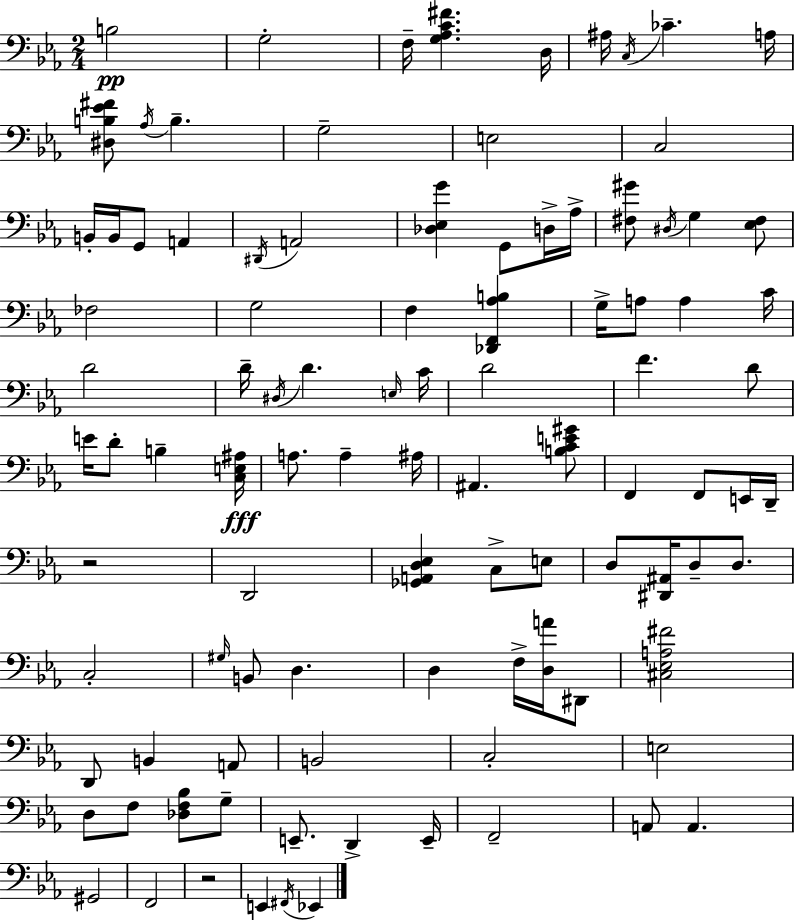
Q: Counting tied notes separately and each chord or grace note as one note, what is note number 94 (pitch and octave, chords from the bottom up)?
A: F2